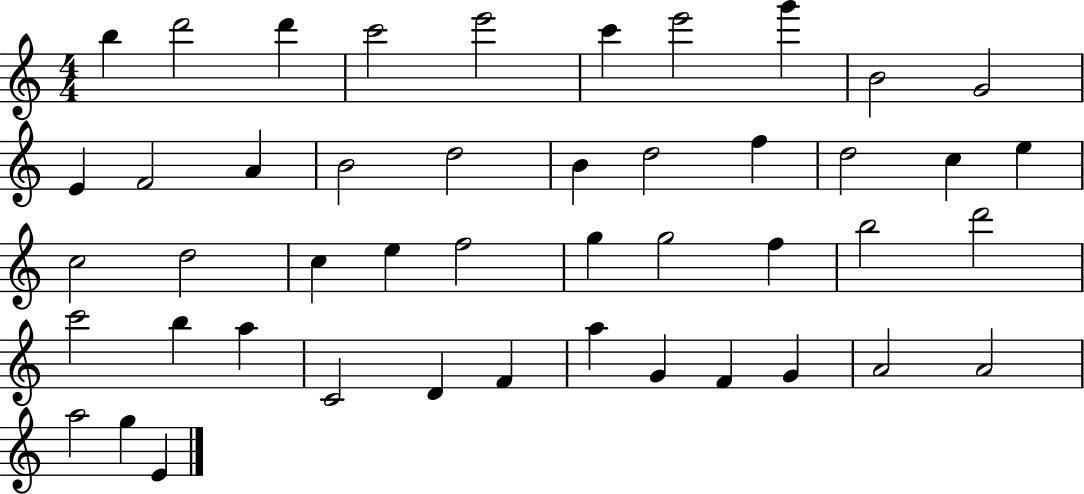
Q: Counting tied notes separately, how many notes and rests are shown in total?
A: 46